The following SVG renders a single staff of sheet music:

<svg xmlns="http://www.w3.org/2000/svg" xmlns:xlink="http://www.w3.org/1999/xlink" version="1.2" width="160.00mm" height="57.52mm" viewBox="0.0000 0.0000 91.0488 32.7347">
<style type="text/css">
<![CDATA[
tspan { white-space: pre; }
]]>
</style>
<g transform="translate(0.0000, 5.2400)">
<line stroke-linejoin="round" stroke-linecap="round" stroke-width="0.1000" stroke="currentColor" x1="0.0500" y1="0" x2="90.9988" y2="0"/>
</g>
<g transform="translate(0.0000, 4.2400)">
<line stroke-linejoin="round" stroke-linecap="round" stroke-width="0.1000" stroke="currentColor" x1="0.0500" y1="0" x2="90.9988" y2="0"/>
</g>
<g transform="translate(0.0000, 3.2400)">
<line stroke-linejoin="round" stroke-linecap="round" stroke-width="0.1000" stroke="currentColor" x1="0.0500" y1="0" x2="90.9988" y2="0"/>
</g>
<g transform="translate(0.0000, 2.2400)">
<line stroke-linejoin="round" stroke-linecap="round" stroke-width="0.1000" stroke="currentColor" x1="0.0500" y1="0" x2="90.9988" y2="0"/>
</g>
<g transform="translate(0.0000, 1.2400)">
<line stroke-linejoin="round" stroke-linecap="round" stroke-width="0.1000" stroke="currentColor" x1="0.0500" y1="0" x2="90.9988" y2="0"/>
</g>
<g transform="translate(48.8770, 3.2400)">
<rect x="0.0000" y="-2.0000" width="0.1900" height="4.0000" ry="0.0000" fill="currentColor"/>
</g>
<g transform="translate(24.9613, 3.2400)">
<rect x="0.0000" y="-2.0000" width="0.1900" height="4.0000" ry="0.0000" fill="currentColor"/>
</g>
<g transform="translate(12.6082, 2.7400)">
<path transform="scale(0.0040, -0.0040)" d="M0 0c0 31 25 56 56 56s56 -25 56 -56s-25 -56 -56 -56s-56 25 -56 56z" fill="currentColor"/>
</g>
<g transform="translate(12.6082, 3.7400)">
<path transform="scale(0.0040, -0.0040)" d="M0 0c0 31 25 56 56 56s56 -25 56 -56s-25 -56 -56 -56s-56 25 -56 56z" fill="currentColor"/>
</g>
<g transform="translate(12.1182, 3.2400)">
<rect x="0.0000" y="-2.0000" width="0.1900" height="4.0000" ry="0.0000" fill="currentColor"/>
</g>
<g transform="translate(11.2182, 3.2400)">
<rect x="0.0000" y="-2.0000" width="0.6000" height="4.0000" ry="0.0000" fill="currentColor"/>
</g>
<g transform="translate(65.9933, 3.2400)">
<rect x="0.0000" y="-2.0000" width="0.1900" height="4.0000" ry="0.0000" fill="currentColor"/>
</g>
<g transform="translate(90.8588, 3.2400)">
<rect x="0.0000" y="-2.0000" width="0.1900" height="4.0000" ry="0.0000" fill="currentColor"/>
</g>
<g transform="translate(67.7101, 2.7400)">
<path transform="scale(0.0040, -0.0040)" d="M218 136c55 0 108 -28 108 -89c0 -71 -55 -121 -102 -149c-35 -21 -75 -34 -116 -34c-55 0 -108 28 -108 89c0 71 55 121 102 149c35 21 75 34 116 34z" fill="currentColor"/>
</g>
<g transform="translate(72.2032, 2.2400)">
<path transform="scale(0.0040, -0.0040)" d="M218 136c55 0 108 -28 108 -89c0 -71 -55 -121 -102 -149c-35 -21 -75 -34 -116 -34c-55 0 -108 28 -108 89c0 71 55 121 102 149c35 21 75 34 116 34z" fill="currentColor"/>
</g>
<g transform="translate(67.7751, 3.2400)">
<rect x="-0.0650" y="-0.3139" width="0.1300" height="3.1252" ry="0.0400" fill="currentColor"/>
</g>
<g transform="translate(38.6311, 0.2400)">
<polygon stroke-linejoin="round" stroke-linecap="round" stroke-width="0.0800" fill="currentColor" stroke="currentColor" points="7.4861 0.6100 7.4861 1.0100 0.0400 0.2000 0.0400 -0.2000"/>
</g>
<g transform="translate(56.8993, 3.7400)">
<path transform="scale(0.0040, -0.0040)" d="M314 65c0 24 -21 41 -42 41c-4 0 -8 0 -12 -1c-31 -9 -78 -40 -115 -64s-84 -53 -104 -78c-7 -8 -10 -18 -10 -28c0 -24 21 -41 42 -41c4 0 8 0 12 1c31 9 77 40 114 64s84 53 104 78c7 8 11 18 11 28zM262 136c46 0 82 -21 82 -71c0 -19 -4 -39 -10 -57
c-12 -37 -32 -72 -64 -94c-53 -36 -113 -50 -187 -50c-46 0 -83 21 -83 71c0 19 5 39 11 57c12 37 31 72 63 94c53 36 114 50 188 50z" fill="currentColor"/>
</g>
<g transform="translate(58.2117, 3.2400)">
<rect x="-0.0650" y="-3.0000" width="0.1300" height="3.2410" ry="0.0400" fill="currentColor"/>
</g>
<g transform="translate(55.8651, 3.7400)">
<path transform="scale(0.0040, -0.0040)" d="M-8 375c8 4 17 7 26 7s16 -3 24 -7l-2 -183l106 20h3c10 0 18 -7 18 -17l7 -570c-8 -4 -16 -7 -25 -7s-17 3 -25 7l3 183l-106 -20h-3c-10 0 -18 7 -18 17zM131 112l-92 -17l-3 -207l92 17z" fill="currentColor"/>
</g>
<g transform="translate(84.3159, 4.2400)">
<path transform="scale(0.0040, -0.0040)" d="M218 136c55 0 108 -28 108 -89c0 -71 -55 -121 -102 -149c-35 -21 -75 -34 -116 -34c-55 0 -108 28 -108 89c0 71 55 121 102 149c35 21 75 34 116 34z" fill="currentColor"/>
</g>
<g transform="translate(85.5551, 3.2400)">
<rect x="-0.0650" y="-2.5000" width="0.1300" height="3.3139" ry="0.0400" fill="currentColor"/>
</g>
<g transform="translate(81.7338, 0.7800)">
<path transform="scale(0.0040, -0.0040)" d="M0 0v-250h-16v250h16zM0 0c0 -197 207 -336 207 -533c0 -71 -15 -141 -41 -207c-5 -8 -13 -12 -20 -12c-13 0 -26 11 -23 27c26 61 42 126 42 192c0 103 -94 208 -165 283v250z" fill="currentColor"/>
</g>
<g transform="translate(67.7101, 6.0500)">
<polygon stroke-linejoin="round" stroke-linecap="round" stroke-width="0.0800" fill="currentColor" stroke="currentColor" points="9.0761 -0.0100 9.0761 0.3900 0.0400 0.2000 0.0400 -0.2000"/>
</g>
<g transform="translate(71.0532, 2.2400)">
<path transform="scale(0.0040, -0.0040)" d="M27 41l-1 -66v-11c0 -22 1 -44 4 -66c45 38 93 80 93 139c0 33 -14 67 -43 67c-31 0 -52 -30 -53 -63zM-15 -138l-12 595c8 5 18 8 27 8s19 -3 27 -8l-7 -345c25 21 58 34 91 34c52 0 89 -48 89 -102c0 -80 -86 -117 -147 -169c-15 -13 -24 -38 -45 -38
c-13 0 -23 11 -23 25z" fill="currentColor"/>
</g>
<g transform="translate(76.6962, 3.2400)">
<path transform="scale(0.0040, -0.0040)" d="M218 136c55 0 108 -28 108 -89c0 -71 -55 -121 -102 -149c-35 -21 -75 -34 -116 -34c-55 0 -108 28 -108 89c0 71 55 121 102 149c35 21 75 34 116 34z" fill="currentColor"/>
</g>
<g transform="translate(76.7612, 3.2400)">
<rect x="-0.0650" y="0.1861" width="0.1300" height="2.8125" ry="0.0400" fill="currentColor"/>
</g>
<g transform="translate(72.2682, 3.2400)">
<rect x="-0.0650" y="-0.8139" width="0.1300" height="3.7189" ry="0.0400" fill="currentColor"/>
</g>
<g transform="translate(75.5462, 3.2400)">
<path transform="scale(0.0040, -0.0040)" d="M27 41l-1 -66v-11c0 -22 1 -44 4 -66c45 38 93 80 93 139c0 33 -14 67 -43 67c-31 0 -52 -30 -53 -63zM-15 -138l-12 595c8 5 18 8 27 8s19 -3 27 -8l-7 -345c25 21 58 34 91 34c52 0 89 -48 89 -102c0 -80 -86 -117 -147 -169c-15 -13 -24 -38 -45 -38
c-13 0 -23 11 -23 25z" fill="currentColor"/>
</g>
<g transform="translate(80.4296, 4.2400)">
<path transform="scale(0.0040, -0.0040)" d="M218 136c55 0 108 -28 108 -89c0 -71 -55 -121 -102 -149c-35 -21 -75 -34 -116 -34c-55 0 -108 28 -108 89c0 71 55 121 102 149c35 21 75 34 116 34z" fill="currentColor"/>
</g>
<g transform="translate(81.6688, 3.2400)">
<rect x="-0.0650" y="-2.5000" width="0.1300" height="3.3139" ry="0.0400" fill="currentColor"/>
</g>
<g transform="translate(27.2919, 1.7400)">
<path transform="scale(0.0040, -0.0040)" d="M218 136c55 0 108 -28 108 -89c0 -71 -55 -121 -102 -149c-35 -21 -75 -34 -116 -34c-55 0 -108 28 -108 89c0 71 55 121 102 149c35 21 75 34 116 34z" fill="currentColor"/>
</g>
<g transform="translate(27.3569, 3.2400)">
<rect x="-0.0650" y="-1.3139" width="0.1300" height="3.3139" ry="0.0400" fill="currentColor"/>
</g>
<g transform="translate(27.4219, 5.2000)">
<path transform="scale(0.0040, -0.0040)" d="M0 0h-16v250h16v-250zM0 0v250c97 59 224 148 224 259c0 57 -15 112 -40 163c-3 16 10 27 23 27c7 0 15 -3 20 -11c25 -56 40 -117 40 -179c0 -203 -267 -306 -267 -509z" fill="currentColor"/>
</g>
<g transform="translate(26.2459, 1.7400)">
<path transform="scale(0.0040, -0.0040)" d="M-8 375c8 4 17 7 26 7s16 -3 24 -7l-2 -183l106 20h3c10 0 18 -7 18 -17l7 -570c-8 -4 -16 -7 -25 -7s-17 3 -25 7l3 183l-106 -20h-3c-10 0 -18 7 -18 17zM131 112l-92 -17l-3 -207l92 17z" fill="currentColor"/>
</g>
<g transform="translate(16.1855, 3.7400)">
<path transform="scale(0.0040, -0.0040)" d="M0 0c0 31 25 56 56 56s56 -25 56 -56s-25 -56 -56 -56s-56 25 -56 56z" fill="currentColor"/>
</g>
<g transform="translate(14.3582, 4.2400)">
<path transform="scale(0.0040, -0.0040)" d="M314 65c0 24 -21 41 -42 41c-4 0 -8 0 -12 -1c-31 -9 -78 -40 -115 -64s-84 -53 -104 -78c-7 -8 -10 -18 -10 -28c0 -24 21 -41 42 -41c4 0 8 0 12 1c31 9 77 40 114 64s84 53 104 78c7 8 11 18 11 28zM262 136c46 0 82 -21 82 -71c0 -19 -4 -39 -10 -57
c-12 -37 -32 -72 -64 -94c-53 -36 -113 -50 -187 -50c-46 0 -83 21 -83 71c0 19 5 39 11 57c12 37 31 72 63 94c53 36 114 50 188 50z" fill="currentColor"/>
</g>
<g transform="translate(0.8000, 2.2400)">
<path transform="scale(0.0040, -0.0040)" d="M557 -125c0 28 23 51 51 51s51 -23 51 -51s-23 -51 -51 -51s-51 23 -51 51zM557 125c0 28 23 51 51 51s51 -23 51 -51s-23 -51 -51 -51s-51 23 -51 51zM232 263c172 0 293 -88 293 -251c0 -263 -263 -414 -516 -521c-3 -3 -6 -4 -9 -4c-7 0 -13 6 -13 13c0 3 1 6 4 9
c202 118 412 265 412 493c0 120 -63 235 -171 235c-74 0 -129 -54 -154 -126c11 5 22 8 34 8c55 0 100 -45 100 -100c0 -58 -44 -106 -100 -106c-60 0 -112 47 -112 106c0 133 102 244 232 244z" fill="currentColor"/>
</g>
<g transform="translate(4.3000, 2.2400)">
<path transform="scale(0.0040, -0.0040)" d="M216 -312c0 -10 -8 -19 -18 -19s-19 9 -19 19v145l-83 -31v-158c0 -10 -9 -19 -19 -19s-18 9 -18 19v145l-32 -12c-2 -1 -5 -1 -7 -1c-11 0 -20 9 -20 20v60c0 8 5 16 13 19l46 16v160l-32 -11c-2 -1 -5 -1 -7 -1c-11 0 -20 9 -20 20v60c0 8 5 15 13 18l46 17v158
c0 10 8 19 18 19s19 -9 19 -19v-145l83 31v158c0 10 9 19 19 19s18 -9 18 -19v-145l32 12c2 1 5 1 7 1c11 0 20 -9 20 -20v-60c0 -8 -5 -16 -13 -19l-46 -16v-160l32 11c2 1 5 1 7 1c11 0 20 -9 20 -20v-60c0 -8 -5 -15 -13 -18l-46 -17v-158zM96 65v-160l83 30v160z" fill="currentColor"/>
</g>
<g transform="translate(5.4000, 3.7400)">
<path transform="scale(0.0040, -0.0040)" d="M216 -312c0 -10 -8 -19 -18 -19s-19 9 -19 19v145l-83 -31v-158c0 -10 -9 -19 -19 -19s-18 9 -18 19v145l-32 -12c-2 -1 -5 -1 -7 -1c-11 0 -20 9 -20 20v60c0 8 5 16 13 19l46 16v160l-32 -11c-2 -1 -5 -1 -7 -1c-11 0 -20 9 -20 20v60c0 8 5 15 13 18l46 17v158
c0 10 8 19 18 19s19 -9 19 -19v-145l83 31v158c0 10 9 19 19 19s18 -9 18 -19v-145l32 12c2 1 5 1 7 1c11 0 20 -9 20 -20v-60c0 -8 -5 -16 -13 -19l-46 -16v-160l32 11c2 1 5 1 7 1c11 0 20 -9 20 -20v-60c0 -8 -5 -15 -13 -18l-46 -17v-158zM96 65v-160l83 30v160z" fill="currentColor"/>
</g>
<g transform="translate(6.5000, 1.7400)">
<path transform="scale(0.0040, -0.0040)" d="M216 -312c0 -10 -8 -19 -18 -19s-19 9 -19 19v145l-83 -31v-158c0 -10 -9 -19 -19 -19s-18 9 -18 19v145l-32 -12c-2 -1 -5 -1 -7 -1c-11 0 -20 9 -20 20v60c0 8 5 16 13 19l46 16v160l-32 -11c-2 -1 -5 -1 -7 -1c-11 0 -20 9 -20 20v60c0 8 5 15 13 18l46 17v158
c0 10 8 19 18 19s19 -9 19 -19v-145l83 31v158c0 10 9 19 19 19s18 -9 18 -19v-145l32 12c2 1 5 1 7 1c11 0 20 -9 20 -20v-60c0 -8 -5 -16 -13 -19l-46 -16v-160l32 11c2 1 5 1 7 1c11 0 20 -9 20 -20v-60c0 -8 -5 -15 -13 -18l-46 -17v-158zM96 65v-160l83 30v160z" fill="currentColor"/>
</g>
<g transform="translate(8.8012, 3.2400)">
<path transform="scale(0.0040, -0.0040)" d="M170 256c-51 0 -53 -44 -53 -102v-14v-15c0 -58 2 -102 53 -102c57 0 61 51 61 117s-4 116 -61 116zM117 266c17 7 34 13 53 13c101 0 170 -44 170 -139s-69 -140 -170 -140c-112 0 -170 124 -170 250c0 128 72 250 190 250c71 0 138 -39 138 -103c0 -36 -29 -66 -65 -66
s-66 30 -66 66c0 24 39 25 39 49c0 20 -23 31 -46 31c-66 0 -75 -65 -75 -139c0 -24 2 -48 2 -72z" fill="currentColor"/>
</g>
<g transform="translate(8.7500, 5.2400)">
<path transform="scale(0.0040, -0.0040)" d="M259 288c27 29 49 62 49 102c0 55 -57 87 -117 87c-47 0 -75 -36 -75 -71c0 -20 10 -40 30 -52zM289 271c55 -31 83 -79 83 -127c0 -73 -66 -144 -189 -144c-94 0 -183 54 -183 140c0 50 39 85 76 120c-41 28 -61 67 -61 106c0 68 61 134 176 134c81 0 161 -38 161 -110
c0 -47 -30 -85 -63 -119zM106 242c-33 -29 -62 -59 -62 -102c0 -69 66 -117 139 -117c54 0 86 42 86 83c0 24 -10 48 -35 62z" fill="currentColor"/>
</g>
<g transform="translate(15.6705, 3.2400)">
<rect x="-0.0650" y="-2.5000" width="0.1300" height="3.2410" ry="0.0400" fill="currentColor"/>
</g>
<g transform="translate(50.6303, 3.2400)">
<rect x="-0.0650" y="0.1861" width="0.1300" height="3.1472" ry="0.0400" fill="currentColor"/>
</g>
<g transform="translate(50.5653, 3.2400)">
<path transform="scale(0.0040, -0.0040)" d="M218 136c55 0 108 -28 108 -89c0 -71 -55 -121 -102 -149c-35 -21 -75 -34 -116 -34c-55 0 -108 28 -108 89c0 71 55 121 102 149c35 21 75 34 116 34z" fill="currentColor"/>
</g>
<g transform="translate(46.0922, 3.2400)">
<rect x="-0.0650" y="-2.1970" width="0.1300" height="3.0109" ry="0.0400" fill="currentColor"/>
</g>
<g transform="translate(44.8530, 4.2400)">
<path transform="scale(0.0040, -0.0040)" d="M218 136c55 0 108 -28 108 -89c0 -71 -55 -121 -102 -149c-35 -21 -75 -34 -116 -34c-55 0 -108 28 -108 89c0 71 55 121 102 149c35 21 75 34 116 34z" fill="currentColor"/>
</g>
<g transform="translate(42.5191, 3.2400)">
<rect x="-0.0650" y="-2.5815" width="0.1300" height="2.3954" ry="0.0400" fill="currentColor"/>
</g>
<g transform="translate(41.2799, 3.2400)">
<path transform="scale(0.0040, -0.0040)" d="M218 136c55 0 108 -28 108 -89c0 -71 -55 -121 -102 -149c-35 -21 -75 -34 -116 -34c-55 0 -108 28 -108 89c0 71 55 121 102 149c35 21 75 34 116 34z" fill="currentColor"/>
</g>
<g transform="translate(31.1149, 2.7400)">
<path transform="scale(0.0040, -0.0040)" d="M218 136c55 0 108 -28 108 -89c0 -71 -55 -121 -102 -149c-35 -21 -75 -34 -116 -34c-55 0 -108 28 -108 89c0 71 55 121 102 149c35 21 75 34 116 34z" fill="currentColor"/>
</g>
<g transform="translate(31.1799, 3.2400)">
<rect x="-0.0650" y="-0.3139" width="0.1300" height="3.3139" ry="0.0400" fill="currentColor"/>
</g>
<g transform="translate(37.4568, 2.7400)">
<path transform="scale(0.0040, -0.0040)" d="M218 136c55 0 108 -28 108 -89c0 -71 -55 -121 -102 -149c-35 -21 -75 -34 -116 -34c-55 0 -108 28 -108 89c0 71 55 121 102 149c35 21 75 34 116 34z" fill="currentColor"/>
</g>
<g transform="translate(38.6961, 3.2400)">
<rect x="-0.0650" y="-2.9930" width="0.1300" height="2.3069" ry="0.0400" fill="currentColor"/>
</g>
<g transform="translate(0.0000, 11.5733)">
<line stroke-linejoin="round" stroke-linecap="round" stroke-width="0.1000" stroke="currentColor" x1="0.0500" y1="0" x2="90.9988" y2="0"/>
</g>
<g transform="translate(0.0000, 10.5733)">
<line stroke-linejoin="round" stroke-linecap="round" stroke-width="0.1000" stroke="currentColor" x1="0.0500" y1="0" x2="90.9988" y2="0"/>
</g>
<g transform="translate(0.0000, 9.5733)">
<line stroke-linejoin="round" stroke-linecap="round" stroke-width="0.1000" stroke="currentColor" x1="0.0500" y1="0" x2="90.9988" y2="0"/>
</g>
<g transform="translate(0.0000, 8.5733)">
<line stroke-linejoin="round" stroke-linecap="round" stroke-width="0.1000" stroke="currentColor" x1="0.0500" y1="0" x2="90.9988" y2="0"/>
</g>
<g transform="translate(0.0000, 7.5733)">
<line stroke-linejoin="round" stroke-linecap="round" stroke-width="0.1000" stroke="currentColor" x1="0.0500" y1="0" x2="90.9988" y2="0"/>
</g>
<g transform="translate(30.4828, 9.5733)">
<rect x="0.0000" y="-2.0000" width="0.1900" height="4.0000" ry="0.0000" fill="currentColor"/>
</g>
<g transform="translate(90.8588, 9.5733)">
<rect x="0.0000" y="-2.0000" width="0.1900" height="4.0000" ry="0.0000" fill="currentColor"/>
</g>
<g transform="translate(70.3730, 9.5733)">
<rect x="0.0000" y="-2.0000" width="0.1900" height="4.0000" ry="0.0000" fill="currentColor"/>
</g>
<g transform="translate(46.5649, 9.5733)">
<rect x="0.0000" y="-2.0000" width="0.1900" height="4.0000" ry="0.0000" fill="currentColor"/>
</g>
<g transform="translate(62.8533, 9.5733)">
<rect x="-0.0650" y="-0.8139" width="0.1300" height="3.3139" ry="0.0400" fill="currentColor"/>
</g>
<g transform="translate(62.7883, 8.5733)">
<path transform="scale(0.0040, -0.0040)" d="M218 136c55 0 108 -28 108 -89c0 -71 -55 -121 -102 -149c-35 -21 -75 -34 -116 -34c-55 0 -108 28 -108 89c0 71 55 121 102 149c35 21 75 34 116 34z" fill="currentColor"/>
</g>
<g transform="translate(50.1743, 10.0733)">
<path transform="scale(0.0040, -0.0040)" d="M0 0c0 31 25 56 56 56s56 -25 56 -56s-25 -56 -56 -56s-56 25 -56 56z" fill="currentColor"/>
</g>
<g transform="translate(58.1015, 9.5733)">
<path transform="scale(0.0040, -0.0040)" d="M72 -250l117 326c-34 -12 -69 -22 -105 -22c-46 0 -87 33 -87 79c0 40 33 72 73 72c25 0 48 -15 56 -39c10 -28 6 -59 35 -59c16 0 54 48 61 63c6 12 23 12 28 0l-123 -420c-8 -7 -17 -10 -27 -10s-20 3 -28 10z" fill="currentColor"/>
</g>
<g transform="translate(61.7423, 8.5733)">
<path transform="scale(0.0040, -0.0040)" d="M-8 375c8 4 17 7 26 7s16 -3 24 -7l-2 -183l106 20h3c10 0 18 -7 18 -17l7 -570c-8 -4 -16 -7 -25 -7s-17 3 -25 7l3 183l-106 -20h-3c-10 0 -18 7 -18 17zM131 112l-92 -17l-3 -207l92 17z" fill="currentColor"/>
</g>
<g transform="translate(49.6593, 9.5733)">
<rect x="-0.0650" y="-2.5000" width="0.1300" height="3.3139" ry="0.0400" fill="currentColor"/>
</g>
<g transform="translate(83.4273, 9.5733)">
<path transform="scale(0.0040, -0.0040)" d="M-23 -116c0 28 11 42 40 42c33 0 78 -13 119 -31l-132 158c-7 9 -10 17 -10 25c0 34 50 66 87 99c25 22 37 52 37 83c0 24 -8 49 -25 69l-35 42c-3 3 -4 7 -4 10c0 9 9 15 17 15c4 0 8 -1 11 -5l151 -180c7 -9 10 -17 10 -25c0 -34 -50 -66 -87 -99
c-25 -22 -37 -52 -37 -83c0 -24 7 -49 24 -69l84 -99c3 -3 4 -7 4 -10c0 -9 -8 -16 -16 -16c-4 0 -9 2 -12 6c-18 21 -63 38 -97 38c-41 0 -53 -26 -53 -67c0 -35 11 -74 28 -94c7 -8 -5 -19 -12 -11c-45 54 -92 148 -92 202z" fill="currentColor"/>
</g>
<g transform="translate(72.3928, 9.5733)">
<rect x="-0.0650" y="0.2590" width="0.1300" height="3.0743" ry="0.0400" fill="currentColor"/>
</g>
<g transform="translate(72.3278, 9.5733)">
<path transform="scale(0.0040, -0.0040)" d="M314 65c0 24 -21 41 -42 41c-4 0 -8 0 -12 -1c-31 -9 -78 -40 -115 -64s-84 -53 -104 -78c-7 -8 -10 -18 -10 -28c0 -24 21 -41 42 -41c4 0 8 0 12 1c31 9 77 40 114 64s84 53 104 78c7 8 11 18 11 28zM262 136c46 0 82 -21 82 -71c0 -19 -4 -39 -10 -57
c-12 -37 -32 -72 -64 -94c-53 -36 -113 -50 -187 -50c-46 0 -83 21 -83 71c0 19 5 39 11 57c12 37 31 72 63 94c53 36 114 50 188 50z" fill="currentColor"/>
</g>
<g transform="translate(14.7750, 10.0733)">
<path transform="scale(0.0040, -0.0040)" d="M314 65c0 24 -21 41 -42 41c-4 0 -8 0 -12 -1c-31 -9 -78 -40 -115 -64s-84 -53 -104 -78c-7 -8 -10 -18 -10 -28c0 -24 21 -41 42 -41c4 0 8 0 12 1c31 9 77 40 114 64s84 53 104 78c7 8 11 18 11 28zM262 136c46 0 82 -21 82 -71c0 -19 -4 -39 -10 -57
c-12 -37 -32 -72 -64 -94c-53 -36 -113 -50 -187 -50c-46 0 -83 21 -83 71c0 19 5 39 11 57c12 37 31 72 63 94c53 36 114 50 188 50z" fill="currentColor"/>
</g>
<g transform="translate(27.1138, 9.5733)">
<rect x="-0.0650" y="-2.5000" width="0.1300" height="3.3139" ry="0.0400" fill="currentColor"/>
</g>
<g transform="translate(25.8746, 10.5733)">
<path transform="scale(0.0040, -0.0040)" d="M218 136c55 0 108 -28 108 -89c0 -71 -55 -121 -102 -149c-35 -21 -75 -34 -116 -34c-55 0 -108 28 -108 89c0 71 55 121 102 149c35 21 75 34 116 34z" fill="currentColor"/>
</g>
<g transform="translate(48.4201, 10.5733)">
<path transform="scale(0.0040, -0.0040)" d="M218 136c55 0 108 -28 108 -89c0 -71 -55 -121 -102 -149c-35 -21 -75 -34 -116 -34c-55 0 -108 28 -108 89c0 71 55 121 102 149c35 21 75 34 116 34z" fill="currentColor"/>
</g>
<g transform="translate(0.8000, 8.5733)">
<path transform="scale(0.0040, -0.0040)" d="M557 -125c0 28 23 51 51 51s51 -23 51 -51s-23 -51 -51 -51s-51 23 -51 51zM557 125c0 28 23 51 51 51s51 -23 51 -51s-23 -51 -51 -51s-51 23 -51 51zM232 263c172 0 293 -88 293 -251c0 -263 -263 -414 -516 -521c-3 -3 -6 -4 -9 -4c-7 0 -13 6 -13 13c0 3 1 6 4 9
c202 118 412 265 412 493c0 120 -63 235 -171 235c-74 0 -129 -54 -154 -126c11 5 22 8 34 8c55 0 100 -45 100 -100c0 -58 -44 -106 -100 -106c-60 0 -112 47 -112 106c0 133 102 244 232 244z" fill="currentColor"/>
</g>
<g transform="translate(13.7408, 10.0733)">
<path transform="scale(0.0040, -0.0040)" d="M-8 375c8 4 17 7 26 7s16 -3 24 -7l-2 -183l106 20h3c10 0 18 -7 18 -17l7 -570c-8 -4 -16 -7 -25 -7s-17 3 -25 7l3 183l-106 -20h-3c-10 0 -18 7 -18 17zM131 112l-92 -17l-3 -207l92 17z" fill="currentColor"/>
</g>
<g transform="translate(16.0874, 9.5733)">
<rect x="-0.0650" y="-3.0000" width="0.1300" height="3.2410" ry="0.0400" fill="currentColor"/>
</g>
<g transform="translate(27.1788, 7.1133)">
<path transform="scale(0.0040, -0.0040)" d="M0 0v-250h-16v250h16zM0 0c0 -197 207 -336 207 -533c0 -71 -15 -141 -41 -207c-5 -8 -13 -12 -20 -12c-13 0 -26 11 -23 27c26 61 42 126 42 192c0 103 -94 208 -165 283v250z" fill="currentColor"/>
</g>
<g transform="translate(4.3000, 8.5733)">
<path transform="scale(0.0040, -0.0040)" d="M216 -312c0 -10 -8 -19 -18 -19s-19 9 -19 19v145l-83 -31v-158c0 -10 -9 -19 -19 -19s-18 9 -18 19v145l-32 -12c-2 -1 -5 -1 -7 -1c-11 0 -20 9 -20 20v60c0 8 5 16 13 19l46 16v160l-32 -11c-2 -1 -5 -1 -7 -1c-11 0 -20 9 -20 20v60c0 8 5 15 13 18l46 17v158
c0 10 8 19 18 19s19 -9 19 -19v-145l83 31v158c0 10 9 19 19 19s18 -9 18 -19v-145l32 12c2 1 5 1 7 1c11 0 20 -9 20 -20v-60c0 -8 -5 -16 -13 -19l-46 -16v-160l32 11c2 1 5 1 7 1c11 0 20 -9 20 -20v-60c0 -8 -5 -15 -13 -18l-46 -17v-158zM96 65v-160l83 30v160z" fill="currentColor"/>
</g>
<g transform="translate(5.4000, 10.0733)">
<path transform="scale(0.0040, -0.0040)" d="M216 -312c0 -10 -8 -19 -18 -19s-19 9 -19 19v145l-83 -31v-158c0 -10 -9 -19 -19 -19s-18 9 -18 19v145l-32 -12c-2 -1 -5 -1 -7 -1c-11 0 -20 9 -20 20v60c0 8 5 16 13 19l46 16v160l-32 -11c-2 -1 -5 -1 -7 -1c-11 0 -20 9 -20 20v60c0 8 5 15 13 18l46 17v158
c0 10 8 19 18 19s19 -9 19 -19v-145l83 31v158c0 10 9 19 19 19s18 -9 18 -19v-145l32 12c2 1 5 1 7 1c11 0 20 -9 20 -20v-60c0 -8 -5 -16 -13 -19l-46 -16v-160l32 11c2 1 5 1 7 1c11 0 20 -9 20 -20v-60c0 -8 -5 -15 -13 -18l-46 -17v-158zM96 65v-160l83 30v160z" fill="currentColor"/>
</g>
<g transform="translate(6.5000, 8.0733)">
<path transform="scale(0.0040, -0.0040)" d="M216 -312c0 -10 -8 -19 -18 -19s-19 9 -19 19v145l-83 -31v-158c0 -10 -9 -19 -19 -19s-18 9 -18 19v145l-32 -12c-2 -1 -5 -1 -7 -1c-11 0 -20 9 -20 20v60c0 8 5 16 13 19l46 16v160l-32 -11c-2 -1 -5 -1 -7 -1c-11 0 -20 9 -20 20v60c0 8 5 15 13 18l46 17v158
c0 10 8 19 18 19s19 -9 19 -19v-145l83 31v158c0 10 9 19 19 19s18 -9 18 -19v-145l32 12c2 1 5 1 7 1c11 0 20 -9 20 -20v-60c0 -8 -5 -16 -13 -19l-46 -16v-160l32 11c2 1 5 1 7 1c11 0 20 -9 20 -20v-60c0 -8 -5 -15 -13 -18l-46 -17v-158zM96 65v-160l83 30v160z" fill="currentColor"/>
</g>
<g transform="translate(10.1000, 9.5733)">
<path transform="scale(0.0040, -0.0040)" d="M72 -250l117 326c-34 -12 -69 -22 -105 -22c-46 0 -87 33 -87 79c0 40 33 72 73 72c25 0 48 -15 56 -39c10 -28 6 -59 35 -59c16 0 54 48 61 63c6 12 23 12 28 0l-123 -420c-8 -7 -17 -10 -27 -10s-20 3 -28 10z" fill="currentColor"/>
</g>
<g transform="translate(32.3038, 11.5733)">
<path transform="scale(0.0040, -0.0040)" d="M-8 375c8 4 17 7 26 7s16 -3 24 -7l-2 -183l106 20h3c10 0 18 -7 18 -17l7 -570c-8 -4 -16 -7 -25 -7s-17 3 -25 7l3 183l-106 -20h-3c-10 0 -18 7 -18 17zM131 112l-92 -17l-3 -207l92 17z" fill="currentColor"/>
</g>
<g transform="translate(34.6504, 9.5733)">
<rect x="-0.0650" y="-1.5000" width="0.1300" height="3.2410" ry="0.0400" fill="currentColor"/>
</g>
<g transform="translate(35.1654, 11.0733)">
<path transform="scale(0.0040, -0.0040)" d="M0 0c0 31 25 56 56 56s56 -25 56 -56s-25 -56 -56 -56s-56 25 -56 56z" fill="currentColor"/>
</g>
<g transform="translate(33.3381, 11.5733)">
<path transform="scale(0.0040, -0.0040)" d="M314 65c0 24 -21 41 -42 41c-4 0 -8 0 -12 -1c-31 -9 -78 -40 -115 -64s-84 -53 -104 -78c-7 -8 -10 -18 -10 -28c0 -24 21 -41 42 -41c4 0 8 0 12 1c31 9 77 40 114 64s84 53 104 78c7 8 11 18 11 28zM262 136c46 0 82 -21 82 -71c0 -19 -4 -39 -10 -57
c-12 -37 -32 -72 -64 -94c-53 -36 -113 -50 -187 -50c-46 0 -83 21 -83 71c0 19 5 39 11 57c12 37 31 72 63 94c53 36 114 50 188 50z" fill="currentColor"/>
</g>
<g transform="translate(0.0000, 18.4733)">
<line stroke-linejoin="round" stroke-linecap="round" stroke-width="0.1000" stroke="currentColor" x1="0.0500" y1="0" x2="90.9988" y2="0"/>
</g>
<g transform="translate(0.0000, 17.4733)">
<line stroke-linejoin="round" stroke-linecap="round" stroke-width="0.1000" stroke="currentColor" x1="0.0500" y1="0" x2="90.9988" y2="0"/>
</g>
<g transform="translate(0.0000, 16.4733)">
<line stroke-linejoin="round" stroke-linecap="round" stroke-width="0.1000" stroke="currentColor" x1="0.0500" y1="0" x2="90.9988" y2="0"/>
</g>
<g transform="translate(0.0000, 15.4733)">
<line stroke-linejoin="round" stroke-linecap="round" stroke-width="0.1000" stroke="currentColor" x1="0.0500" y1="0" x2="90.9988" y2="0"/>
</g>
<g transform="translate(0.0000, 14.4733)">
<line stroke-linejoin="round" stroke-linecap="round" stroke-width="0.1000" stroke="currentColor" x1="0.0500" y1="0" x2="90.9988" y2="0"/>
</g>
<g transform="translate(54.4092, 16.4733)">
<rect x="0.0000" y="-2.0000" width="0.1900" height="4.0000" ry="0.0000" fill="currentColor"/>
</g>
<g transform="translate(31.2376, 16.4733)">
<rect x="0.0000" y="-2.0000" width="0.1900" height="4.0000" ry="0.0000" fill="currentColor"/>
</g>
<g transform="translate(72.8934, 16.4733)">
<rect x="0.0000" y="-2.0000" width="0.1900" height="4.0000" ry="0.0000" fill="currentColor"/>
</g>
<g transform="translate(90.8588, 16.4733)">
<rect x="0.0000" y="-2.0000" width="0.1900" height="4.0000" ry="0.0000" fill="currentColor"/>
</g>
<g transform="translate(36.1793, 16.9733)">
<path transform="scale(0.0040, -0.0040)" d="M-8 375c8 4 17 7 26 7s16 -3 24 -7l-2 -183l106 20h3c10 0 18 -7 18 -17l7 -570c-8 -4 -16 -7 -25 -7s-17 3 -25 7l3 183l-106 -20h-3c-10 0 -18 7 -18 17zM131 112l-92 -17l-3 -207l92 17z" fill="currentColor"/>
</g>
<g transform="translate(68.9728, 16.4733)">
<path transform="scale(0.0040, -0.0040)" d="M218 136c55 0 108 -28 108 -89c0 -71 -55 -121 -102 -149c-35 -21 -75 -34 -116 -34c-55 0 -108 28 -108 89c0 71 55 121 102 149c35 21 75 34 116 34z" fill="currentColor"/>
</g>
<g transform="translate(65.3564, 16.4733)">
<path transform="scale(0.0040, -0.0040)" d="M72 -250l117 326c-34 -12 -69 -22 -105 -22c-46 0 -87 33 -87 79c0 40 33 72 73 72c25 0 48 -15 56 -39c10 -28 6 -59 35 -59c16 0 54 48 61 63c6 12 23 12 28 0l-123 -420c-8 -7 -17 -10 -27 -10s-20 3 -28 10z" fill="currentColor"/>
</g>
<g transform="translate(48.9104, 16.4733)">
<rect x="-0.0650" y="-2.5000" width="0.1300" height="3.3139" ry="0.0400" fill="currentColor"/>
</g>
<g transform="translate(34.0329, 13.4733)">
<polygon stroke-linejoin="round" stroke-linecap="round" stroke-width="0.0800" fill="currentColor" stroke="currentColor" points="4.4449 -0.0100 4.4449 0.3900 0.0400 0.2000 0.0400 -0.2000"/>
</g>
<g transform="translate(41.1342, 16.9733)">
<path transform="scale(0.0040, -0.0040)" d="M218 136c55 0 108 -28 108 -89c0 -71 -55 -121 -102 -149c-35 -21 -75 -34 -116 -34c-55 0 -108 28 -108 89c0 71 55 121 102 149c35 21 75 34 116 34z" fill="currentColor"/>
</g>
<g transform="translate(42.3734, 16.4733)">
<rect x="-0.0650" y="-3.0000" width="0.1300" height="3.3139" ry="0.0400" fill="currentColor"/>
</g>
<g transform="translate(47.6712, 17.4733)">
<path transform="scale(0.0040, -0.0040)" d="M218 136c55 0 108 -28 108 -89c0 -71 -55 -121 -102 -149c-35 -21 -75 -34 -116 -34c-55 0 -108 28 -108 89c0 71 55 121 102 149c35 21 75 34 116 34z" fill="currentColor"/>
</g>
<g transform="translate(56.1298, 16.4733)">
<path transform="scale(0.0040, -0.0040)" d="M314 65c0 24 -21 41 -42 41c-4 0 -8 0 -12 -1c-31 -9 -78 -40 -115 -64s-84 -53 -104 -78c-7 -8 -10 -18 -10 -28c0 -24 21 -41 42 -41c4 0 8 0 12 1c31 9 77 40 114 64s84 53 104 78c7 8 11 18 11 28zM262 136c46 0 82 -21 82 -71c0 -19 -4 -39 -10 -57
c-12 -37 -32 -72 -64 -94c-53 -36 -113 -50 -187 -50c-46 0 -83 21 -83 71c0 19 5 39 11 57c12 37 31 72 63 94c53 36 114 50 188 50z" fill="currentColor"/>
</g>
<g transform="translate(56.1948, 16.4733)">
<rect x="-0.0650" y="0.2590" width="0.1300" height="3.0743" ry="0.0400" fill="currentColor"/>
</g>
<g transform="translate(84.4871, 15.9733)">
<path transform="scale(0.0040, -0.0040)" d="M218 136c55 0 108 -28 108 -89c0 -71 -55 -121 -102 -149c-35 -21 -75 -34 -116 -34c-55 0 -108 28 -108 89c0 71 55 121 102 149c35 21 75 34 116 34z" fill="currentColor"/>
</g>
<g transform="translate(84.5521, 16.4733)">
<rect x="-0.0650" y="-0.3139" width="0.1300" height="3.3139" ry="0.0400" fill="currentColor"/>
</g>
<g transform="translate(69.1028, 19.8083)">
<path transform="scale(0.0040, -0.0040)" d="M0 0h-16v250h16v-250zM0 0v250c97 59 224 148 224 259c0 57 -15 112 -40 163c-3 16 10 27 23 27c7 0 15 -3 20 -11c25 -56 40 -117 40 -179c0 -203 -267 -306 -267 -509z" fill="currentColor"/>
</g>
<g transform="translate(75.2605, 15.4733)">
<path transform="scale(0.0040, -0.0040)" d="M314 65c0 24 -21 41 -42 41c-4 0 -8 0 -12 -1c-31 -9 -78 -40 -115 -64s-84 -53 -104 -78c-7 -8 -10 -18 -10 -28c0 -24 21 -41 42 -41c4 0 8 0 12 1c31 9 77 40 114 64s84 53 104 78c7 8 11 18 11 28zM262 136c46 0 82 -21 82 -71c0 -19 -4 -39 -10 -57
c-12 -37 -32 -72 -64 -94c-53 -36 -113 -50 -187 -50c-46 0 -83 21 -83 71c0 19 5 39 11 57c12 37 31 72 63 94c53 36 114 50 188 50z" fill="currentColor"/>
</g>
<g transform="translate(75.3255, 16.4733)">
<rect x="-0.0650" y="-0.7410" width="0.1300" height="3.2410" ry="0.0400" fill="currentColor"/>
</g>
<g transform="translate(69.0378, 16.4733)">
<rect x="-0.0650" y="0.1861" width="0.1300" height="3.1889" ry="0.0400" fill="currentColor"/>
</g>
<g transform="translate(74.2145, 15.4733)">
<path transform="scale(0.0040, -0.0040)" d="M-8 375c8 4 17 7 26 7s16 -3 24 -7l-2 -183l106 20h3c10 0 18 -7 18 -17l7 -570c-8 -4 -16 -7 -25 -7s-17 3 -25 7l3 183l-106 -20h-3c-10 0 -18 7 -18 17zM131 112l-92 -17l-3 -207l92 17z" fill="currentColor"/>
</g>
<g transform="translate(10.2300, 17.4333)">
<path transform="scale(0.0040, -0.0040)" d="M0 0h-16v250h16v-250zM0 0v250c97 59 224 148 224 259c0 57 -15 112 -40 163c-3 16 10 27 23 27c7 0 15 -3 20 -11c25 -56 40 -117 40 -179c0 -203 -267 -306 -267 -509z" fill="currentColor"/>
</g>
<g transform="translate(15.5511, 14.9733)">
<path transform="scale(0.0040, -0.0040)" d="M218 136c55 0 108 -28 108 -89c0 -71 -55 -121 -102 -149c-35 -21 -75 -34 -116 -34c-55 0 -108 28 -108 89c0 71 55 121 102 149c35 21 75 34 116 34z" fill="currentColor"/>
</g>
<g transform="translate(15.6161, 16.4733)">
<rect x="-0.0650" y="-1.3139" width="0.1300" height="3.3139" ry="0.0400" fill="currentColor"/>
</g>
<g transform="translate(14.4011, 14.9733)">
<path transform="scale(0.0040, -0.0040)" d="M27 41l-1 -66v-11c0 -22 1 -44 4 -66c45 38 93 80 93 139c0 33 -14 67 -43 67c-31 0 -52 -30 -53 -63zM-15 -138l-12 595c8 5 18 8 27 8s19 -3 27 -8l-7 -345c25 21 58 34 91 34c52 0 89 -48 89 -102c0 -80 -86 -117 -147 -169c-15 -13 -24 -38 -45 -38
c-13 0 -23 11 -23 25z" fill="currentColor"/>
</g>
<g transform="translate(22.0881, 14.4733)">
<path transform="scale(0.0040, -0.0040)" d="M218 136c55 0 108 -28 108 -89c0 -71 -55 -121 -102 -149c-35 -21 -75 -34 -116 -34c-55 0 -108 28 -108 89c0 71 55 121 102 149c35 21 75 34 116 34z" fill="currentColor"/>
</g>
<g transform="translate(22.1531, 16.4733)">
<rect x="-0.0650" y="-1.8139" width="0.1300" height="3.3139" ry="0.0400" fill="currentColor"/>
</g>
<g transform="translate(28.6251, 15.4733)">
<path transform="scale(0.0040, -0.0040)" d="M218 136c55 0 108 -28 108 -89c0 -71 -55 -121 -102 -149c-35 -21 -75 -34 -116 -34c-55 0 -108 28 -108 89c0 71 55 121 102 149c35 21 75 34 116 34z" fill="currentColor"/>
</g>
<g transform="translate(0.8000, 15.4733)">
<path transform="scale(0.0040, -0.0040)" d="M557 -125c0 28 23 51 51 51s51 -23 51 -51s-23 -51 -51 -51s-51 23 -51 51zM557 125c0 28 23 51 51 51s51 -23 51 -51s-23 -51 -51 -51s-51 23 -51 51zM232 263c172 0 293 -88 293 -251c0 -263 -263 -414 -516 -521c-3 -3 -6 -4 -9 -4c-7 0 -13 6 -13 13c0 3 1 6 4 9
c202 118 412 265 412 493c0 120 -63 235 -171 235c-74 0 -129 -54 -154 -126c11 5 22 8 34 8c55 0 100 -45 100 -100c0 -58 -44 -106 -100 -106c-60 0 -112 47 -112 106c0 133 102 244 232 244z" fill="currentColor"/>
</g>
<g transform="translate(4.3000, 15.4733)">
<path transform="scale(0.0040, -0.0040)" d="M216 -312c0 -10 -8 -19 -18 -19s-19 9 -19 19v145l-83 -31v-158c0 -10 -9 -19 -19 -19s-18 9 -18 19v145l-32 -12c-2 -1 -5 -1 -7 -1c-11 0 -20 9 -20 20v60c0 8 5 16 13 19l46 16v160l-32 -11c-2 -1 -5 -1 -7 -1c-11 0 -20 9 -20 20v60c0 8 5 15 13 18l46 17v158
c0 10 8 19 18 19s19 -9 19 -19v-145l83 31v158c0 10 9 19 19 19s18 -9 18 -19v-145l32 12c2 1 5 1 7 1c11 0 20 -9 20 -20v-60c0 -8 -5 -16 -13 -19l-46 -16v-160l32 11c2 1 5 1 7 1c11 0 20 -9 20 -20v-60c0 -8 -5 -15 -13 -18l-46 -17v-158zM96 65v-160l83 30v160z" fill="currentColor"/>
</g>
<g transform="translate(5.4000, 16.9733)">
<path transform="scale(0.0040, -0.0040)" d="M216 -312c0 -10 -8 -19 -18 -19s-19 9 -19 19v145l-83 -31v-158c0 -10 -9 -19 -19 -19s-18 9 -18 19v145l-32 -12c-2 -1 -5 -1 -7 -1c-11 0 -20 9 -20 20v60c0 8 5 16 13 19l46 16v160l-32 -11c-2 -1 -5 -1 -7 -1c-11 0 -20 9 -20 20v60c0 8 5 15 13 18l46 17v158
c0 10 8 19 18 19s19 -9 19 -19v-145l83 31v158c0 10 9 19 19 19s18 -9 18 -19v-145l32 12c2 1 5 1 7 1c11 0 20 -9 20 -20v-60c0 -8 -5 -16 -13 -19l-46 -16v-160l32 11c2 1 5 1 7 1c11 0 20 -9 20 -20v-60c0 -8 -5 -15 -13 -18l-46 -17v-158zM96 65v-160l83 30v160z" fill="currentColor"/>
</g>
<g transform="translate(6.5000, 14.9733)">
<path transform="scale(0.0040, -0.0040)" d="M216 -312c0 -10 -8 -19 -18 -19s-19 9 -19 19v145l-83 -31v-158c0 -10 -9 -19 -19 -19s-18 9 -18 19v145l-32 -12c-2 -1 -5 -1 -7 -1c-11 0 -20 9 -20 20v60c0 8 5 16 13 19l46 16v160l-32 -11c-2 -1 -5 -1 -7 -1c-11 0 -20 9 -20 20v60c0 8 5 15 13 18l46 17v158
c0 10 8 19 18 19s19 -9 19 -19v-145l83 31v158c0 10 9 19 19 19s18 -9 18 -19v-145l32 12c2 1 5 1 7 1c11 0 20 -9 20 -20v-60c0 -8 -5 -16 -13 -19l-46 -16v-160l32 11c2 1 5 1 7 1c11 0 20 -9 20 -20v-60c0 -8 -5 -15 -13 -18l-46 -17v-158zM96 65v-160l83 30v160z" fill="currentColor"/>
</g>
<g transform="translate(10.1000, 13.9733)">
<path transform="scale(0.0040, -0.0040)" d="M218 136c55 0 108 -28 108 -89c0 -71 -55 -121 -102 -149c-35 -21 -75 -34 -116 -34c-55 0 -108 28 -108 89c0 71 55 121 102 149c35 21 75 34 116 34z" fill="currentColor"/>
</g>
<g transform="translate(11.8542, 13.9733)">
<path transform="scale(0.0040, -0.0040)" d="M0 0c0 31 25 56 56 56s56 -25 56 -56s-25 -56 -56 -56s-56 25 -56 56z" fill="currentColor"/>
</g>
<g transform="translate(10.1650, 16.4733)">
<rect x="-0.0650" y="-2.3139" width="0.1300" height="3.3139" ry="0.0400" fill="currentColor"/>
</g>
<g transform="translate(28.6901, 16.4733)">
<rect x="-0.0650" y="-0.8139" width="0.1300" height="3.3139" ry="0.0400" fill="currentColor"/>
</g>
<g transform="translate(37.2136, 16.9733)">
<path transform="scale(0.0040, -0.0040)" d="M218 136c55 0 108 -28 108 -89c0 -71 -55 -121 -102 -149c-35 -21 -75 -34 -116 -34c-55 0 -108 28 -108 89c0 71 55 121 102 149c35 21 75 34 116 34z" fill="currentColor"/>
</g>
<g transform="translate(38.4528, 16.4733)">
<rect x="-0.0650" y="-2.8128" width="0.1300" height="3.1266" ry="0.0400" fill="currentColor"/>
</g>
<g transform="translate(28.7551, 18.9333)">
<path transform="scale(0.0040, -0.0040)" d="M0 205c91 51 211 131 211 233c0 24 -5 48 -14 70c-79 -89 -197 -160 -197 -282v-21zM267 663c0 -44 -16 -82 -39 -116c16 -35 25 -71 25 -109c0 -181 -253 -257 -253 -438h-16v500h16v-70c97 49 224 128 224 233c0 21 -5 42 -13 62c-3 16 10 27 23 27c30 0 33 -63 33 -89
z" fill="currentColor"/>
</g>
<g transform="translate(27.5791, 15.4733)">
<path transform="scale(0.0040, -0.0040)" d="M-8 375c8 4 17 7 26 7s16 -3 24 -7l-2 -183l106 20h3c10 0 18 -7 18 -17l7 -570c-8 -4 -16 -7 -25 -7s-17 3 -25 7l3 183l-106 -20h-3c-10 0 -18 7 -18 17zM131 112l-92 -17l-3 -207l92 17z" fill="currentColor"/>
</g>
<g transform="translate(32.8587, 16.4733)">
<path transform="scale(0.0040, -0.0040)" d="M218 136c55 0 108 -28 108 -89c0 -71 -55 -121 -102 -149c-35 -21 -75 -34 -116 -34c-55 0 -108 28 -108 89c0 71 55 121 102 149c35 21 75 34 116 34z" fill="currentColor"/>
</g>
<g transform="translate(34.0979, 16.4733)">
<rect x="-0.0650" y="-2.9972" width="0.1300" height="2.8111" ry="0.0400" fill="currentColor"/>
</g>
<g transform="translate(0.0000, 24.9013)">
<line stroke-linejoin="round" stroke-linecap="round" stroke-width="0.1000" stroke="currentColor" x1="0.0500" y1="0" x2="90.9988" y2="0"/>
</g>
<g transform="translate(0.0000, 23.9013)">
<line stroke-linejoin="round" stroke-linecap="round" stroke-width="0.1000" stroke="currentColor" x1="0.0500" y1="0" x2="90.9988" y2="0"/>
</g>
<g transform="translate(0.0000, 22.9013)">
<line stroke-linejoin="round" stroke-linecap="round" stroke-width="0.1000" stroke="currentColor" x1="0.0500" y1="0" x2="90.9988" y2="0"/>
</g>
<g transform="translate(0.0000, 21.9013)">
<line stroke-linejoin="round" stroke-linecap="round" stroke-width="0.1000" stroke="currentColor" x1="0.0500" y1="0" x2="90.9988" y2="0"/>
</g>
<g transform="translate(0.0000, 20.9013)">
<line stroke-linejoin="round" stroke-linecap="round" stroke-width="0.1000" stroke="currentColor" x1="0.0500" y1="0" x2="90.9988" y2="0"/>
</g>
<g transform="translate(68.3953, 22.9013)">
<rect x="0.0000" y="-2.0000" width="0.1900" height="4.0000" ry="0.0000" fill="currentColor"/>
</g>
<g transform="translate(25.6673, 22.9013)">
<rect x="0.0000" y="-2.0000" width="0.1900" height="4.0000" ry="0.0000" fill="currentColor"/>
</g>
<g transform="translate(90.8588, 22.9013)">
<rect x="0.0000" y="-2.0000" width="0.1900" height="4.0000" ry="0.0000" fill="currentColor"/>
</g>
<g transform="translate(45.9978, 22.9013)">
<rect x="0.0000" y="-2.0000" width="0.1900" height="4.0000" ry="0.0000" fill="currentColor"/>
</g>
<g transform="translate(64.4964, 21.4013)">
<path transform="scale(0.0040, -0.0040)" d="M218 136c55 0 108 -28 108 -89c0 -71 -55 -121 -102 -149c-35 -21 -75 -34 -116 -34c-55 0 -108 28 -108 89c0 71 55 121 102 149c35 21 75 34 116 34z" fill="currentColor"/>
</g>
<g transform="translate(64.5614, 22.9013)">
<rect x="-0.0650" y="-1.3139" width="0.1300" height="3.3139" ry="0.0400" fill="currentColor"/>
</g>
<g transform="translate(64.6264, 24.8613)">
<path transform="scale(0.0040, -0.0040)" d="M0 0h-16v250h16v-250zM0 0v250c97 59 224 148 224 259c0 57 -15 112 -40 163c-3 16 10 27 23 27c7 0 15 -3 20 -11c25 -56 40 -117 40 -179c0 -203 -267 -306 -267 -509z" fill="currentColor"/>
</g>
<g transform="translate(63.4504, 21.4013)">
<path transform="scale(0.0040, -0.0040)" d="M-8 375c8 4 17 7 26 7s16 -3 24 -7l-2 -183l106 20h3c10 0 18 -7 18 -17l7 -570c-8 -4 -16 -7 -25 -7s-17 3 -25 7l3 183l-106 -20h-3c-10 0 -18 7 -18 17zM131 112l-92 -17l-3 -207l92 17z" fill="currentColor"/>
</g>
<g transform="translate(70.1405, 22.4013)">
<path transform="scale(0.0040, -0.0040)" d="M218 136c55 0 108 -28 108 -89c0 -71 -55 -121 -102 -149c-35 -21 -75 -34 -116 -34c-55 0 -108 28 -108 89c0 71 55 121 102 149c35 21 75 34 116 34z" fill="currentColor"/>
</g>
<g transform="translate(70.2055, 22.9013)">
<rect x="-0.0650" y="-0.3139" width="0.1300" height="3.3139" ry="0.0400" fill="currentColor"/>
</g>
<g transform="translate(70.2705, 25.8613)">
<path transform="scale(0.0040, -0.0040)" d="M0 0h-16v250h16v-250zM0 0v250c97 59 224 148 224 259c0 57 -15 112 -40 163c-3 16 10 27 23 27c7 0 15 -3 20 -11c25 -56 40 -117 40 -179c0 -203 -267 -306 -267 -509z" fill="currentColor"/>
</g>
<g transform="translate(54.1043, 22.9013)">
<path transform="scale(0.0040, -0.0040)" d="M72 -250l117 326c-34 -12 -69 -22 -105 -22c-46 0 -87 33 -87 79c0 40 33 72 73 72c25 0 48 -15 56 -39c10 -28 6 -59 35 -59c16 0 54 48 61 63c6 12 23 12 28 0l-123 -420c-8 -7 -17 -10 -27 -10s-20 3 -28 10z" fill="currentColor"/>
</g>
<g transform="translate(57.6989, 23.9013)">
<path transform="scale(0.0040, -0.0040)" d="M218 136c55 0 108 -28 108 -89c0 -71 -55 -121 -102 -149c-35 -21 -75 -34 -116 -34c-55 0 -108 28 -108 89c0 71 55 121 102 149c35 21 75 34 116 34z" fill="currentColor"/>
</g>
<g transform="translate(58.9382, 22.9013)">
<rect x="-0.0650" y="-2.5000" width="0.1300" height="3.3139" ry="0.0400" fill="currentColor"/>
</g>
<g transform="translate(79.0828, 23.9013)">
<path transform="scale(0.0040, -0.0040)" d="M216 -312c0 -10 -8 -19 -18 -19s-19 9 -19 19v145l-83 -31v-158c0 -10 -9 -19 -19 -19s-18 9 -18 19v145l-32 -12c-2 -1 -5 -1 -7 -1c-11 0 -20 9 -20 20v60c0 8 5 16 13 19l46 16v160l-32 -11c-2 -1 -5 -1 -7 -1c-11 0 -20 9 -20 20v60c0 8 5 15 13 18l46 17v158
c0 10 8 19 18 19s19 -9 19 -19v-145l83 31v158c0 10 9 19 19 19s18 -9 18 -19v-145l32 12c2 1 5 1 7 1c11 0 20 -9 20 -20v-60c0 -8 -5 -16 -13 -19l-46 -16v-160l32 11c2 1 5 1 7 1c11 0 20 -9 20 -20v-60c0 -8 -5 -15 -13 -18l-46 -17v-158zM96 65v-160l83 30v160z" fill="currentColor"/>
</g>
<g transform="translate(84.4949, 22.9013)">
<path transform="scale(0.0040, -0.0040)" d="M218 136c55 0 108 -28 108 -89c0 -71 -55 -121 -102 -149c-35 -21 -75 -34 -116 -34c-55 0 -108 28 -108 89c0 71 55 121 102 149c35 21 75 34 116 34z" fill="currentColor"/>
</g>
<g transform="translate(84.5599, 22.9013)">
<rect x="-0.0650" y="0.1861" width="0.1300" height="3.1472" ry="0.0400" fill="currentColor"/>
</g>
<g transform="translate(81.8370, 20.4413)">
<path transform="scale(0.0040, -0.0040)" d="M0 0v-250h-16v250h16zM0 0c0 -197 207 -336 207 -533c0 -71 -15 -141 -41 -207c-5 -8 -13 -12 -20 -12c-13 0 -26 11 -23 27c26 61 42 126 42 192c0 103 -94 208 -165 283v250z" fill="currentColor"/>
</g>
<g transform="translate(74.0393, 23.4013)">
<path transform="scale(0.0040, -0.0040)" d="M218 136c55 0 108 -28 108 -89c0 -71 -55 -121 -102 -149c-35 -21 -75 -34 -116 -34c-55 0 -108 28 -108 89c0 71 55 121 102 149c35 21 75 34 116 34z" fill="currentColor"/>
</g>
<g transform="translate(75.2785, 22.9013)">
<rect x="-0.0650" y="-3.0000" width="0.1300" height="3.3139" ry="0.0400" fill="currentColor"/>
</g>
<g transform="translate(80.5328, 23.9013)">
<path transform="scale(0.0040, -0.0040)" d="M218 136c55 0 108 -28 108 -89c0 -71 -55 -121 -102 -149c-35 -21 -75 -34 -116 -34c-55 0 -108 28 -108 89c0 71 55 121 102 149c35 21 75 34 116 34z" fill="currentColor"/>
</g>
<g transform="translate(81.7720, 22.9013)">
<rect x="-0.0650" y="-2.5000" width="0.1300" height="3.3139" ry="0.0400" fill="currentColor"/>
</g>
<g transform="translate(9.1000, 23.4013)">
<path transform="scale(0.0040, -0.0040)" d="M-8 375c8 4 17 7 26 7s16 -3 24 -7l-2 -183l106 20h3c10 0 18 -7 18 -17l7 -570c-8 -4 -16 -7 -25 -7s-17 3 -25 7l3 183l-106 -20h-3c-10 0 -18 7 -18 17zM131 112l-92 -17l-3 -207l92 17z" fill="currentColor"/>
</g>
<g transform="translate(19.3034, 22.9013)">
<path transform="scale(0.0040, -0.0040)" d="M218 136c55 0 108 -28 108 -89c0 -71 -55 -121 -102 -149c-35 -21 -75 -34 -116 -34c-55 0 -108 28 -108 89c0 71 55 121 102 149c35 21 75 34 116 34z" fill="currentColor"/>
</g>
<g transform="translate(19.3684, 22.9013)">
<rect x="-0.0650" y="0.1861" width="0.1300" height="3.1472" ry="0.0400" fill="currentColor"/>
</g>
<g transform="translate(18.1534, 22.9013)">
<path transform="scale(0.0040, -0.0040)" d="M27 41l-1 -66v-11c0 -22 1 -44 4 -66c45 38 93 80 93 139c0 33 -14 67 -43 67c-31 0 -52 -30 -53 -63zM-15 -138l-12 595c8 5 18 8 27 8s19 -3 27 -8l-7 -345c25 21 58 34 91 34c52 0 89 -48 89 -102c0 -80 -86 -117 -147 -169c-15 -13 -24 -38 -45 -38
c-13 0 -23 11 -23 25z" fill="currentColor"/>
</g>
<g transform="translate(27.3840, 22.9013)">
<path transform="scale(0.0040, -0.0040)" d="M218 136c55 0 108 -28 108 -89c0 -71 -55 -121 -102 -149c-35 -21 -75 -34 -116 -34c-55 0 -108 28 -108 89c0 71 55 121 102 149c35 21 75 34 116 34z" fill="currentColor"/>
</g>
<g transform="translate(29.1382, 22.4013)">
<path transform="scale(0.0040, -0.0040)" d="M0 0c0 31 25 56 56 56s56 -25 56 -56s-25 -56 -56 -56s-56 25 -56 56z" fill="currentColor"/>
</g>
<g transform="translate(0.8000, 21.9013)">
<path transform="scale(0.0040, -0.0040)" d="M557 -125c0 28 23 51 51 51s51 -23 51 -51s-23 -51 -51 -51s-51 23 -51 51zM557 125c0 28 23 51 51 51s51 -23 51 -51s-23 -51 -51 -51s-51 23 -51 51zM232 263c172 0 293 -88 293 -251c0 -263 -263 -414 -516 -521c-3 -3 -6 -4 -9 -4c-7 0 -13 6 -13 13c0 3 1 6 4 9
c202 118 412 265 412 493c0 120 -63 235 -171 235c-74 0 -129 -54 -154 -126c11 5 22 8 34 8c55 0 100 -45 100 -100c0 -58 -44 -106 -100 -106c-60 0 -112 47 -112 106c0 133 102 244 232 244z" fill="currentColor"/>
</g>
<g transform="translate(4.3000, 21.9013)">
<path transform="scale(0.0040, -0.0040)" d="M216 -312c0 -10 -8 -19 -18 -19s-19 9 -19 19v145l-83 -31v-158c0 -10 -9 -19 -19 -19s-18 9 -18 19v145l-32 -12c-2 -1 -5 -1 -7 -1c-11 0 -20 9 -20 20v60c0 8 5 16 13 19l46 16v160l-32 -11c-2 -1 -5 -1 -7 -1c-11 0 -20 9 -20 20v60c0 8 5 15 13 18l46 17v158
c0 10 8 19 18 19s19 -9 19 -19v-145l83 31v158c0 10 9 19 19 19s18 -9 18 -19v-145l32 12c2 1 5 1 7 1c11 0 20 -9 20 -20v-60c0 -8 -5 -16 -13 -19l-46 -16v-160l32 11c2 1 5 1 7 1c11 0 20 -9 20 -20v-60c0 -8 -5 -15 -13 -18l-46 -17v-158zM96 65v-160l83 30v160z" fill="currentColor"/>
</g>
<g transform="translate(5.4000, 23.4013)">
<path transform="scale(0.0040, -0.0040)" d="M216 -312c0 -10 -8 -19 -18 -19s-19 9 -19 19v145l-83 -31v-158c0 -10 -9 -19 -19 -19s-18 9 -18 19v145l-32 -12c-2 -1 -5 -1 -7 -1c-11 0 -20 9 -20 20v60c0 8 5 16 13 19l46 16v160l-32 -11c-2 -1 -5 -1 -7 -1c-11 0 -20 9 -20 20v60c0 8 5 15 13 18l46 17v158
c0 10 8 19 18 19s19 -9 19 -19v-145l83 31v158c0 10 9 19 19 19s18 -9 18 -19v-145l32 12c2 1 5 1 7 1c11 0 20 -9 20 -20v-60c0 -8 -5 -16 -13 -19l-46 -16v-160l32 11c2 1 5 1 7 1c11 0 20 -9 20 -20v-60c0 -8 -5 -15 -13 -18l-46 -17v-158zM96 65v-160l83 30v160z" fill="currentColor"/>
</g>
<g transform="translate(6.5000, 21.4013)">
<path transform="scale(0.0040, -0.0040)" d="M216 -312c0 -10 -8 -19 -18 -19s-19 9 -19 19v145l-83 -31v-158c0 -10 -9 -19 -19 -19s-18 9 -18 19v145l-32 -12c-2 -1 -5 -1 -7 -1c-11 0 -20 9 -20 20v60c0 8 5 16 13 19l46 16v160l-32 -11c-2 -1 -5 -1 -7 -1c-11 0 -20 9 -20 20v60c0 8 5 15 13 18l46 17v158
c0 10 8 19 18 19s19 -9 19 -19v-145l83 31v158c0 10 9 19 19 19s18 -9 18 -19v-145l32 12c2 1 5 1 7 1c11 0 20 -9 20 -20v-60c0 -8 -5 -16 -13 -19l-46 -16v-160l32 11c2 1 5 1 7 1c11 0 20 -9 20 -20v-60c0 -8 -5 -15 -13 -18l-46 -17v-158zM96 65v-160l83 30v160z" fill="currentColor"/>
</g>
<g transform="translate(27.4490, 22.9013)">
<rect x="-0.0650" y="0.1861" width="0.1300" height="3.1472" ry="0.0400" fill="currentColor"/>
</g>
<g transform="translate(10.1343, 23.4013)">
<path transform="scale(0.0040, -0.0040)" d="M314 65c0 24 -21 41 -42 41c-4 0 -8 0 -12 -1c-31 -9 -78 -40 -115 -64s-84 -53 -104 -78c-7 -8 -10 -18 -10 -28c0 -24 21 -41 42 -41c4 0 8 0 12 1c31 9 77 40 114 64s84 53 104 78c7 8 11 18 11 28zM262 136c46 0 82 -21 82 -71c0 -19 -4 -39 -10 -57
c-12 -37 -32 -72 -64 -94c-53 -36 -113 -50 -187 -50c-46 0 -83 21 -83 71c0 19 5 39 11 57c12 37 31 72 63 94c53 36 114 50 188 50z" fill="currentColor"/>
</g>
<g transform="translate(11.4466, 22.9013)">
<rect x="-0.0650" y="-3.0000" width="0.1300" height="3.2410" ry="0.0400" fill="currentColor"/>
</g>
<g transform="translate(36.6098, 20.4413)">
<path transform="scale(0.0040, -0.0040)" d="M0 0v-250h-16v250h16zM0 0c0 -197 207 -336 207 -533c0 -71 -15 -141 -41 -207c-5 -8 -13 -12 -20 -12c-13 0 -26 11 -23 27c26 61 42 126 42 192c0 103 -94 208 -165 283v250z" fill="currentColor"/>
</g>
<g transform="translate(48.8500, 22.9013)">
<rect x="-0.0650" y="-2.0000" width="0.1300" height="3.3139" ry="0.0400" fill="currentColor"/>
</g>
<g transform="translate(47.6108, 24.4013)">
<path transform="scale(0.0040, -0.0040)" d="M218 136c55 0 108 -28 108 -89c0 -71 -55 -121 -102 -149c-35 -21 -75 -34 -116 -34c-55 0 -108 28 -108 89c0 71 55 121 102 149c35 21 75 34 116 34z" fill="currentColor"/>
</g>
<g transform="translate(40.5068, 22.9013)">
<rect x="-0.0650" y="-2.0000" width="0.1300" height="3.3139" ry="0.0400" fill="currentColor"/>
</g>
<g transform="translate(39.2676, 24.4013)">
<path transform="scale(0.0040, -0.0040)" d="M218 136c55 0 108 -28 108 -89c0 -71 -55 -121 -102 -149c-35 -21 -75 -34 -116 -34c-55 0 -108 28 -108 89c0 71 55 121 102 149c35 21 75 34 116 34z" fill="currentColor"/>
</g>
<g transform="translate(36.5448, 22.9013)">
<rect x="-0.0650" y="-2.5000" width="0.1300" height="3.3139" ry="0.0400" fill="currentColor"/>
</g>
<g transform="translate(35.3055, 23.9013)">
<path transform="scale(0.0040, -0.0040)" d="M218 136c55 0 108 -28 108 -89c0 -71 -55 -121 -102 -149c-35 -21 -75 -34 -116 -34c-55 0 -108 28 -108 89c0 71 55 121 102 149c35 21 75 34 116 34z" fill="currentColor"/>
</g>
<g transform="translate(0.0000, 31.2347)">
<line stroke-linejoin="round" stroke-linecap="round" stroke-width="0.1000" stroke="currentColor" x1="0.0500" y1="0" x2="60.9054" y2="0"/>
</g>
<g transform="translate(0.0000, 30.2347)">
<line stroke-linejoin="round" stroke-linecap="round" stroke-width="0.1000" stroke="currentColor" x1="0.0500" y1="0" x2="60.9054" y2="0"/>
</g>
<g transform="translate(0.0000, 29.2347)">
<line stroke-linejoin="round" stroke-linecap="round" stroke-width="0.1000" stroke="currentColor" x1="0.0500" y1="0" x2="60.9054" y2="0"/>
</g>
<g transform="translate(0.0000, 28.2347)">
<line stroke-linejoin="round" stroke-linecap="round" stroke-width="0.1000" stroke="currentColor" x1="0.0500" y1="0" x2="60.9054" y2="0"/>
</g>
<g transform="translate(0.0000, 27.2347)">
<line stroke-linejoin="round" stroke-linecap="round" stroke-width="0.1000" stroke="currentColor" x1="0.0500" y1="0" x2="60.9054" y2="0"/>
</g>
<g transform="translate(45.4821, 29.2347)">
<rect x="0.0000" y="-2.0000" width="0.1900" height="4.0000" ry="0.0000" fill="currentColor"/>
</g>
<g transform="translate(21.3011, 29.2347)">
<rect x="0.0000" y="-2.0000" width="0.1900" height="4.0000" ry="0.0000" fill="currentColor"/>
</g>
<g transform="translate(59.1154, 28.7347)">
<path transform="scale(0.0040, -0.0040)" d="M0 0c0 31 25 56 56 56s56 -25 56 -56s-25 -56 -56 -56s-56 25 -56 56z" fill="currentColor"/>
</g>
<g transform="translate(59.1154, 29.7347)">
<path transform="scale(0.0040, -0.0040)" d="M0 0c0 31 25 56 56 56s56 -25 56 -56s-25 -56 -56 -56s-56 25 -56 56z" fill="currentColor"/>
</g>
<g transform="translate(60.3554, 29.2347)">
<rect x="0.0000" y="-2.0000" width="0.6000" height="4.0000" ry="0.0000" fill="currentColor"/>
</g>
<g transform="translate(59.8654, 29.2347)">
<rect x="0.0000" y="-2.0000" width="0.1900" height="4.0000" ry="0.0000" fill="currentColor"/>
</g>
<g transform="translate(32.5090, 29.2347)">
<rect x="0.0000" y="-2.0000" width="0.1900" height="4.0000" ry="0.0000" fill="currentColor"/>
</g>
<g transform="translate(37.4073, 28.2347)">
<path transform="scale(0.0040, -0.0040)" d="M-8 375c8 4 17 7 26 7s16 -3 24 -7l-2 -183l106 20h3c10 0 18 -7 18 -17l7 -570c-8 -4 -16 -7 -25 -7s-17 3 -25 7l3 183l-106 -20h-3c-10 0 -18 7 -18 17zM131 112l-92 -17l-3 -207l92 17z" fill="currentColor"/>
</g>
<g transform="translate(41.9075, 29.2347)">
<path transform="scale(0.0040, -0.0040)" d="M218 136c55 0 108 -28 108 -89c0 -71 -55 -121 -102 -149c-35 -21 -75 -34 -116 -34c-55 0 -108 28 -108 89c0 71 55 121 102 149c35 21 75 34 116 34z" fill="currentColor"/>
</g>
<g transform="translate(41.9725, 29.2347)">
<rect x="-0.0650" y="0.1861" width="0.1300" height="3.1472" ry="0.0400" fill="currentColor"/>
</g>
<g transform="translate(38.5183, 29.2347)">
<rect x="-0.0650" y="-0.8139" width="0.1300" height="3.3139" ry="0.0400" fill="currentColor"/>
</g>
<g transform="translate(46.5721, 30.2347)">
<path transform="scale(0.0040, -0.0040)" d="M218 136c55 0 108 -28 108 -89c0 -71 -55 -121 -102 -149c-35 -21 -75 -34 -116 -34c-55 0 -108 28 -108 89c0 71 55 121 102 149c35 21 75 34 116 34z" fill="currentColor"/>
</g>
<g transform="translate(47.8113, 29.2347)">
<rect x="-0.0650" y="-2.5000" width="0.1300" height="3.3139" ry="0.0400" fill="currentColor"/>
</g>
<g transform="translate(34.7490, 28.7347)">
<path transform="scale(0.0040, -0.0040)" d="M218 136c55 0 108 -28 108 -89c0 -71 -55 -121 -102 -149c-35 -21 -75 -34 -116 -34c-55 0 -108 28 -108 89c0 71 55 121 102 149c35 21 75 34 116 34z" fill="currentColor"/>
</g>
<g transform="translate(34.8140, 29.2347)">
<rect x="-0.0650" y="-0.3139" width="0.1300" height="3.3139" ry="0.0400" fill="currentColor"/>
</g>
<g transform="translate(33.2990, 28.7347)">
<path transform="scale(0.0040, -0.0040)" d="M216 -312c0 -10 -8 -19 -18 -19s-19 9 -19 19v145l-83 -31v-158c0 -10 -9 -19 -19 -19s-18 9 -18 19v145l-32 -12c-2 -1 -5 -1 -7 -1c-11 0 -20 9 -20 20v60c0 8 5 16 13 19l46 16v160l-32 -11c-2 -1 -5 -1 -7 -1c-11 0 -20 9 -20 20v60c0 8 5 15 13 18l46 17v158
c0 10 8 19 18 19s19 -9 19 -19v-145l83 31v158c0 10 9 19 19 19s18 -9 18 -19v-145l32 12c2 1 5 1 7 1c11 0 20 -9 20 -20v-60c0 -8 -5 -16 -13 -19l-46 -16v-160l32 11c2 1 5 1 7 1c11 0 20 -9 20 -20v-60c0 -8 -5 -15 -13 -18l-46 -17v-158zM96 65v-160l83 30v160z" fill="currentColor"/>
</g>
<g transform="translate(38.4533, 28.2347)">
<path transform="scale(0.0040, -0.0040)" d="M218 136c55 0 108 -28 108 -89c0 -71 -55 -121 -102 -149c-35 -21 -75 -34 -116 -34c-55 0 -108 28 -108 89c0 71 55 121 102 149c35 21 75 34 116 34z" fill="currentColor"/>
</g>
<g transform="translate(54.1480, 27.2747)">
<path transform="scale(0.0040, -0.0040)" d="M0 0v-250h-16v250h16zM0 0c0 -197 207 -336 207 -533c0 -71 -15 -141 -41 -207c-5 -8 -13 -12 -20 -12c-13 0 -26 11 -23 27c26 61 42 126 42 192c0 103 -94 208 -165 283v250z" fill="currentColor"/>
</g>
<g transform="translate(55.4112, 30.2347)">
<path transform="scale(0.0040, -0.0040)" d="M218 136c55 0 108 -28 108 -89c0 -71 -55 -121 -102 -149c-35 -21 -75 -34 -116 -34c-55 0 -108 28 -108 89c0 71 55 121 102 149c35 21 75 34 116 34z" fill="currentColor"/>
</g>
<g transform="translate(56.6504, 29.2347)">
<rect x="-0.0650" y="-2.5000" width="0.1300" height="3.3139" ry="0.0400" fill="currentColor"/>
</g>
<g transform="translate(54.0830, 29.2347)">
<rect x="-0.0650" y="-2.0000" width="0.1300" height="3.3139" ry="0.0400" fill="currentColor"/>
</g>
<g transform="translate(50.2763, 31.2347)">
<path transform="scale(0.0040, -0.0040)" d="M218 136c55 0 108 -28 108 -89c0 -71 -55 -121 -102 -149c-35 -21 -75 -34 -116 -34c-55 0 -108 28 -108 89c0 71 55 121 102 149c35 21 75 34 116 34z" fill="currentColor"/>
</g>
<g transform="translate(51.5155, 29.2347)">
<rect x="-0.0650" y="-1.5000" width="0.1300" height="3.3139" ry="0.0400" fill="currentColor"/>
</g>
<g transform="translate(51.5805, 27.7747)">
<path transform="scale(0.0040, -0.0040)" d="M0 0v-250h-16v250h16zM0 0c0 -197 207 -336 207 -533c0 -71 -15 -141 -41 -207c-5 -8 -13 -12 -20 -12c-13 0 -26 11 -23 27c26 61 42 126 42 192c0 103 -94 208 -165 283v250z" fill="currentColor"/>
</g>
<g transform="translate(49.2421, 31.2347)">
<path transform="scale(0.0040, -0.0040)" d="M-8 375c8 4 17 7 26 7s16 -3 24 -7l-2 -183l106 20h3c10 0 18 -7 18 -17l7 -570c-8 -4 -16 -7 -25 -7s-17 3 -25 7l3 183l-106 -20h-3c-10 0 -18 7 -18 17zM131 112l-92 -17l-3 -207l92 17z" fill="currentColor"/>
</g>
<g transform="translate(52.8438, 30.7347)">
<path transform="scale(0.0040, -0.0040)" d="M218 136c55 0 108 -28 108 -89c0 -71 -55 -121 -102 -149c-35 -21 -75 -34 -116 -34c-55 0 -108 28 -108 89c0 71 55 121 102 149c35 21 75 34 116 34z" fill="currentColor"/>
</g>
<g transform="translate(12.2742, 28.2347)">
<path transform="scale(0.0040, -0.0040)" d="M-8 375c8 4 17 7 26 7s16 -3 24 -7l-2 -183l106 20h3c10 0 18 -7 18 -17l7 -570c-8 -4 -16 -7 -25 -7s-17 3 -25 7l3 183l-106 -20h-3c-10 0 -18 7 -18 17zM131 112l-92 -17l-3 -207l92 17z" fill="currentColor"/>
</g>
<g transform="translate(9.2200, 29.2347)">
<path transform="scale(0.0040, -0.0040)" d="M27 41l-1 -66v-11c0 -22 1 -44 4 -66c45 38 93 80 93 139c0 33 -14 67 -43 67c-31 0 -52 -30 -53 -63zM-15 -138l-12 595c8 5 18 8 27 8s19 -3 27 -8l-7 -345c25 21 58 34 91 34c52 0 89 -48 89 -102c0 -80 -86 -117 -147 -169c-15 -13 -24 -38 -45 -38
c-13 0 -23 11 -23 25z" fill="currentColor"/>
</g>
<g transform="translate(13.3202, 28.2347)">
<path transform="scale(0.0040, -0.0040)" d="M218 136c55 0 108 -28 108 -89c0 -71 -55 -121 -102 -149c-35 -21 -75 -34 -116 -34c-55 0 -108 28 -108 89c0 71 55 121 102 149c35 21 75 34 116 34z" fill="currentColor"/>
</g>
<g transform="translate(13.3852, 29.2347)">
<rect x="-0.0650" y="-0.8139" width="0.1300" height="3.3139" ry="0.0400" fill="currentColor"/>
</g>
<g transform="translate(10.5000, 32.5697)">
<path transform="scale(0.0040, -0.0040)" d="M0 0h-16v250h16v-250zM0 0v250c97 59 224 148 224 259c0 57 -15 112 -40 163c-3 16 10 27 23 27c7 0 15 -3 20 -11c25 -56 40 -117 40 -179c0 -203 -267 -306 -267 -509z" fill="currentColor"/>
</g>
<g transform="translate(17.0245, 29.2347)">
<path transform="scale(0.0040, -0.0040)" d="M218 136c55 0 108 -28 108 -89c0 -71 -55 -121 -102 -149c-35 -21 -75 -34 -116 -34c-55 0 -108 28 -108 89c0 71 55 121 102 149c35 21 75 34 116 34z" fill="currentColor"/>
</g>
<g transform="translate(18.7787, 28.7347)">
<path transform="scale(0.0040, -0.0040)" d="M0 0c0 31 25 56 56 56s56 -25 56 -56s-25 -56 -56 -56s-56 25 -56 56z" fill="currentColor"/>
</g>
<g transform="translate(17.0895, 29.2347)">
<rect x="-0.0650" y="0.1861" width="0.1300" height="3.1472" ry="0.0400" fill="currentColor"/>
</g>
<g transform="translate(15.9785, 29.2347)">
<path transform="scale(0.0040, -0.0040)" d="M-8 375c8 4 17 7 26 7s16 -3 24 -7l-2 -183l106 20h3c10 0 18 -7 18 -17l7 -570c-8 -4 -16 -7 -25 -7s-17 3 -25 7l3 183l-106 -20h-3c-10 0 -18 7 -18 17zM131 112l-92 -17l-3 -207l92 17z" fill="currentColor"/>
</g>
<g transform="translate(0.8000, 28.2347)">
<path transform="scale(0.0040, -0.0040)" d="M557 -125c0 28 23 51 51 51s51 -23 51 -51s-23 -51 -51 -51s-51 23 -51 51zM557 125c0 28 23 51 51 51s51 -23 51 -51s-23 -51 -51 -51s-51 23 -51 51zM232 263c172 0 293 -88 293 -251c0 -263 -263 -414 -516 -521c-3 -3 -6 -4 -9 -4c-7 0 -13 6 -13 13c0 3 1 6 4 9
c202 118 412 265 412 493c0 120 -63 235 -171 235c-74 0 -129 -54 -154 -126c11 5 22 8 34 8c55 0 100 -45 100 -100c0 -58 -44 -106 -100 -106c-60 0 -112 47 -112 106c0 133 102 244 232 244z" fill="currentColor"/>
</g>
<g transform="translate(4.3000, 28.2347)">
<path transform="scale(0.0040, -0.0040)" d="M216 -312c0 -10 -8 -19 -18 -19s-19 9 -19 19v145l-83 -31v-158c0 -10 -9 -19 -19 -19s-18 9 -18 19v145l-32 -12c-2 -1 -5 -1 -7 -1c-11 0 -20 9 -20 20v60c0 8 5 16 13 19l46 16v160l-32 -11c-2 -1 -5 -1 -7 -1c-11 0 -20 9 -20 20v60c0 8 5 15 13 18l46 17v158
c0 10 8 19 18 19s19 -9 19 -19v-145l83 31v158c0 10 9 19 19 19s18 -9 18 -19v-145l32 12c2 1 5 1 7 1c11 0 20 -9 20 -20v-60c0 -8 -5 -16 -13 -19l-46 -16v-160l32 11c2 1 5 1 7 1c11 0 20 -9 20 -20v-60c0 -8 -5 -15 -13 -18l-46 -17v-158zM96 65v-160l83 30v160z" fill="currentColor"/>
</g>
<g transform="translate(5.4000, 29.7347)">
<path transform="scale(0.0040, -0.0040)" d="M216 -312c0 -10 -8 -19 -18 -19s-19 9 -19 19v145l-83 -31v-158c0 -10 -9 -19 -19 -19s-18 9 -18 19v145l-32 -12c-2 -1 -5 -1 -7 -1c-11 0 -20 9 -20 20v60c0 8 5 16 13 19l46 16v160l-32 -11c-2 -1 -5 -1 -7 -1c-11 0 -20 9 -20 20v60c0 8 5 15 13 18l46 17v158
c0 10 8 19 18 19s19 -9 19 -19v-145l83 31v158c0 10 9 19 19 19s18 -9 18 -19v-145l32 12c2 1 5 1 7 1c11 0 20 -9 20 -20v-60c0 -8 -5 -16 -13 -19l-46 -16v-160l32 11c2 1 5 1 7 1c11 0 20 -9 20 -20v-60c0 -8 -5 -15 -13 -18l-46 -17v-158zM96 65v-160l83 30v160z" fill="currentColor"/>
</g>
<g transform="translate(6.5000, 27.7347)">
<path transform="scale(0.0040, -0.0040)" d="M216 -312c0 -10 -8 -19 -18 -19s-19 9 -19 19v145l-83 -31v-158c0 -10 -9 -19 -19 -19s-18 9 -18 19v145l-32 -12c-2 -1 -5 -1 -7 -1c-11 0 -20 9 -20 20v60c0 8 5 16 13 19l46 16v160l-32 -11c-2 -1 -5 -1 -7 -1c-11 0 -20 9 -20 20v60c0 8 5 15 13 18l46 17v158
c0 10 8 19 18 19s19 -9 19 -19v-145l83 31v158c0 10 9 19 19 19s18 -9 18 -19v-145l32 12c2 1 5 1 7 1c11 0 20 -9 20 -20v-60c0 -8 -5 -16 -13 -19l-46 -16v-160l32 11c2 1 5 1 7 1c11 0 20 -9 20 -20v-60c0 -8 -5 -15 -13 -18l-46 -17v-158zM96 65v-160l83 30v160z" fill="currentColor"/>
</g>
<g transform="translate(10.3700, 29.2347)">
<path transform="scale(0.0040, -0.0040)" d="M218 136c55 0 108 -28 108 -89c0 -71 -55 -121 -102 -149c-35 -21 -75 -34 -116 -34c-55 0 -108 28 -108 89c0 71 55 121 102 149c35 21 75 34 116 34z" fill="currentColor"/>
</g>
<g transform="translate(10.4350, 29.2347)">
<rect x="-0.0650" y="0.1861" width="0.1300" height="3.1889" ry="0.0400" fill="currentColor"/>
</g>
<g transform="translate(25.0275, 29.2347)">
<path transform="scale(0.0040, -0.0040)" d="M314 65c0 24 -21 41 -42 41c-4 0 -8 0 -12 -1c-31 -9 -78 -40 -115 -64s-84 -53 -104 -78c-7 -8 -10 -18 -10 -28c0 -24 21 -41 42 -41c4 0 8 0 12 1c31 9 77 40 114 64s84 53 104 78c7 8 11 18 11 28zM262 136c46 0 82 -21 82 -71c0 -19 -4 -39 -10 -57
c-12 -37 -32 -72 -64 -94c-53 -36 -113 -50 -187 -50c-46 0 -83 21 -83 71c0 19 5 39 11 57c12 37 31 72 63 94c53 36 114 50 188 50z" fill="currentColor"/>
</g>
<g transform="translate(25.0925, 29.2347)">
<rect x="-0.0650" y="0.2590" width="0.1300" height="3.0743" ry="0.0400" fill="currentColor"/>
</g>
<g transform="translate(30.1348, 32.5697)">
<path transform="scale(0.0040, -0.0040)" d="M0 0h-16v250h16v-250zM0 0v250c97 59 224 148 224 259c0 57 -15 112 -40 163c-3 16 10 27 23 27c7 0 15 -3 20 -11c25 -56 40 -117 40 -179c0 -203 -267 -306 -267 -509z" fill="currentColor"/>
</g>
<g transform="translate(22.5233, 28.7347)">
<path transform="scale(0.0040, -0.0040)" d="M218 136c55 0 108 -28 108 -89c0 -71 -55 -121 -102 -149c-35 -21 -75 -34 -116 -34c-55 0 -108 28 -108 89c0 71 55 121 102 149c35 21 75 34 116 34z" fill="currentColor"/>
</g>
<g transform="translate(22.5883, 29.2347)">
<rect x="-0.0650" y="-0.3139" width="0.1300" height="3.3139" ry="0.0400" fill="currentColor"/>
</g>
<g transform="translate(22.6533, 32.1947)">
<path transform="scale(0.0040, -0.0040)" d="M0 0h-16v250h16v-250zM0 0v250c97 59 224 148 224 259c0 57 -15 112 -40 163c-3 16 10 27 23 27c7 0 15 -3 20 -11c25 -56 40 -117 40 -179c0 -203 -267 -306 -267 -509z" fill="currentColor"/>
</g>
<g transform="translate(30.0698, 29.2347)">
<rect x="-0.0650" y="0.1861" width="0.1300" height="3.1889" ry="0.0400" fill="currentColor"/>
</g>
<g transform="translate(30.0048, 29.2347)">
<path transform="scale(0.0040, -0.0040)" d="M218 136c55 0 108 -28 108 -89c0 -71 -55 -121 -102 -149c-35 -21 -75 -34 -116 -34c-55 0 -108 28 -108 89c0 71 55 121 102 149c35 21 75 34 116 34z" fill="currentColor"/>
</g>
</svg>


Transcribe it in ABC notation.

X:1
T:
M:6/8
L:1/8
K:A clef=bass
|: B,,6 | =G, E,2 E, D, B,, | D,2 =C,4 | E, _F, _D, B,, B,,2 |
z =C,4 B,, | =G,,6 | B,,3 z =F,2 | D,4 z2 |
B,3/2 _G,2 A,2 =F,/2 | D, =C, =C,2 B,,2 | D,4 z D, | =F,4 E,2 |
=C,4 _D,2 | D,3 B,, A,,2 | A,,2 z B,,2 =G, | E, C,2 ^B,, D,2 |
_D, =F,2 =D,3 | E, D,4 D, | ^E,2 =F,2 D,2 | B,,2 =G,, A,, B,,2 :|